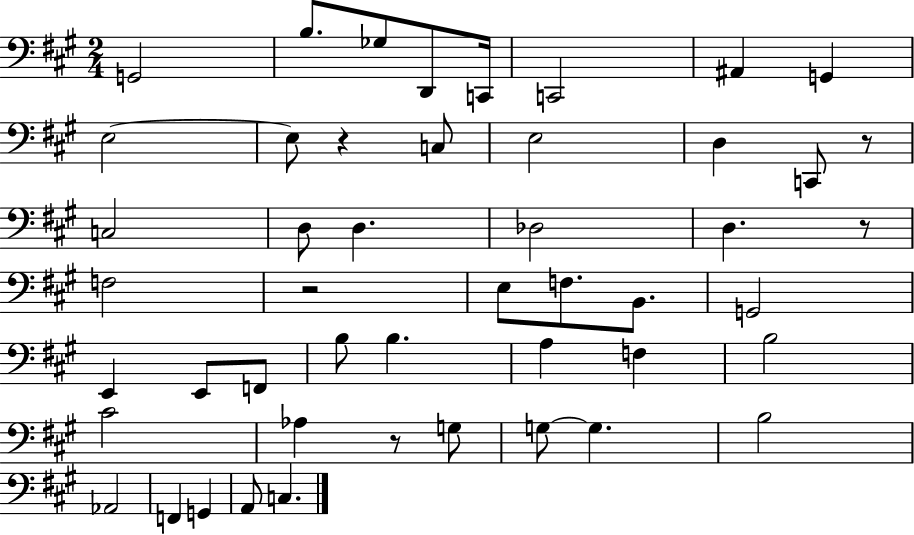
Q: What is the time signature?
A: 2/4